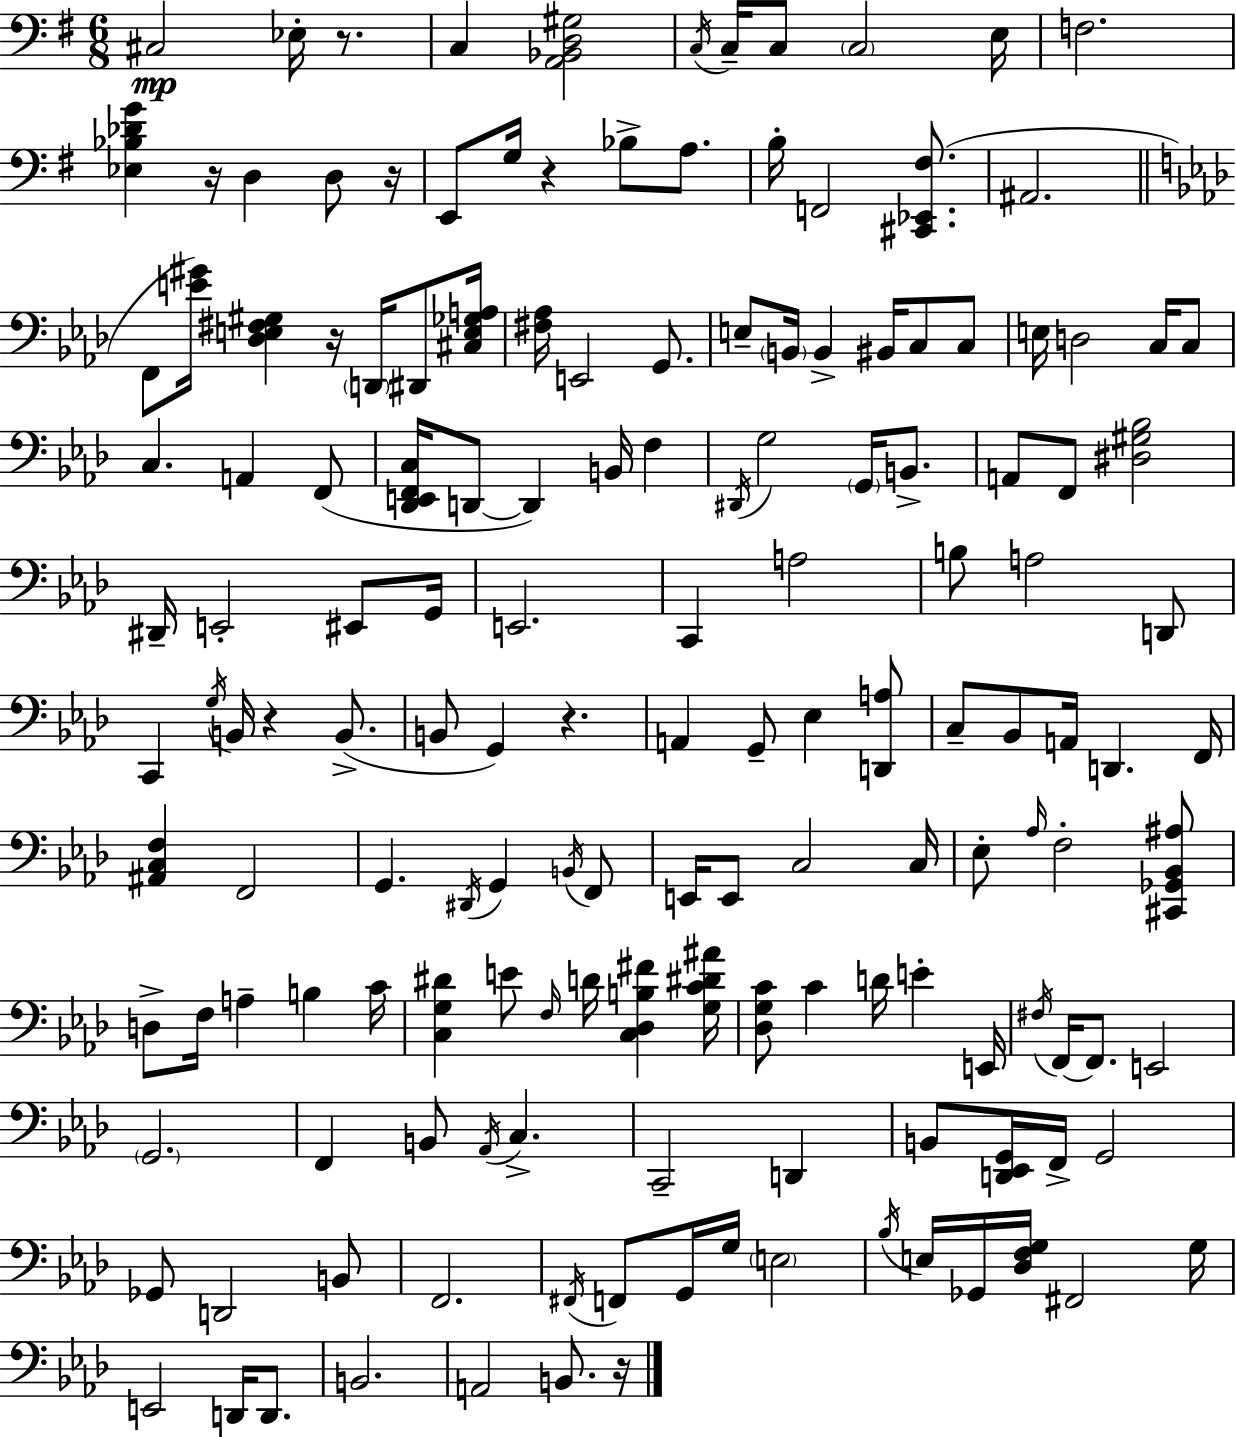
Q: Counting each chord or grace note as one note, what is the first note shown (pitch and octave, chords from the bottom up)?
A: C#3